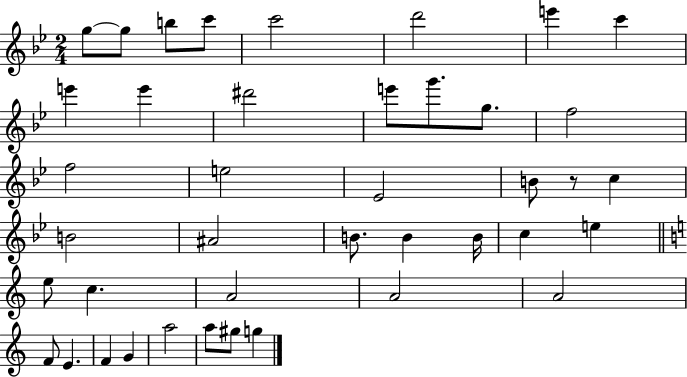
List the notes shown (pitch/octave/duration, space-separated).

G5/e G5/e B5/e C6/e C6/h D6/h E6/q C6/q E6/q E6/q D#6/h E6/e G6/e. G5/e. F5/h F5/h E5/h Eb4/h B4/e R/e C5/q B4/h A#4/h B4/e. B4/q B4/s C5/q E5/q E5/e C5/q. A4/h A4/h A4/h F4/e E4/q. F4/q G4/q A5/h A5/e G#5/e G5/q